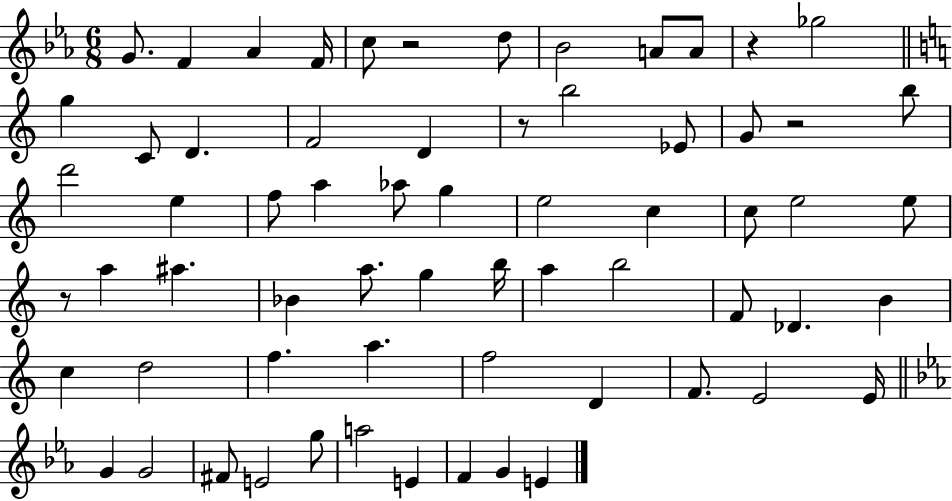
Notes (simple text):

G4/e. F4/q Ab4/q F4/s C5/e R/h D5/e Bb4/h A4/e A4/e R/q Gb5/h G5/q C4/e D4/q. F4/h D4/q R/e B5/h Eb4/e G4/e R/h B5/e D6/h E5/q F5/e A5/q Ab5/e G5/q E5/h C5/q C5/e E5/h E5/e R/e A5/q A#5/q. Bb4/q A5/e. G5/q B5/s A5/q B5/h F4/e Db4/q. B4/q C5/q D5/h F5/q. A5/q. F5/h D4/q F4/e. E4/h E4/s G4/q G4/h F#4/e E4/h G5/e A5/h E4/q F4/q G4/q E4/q